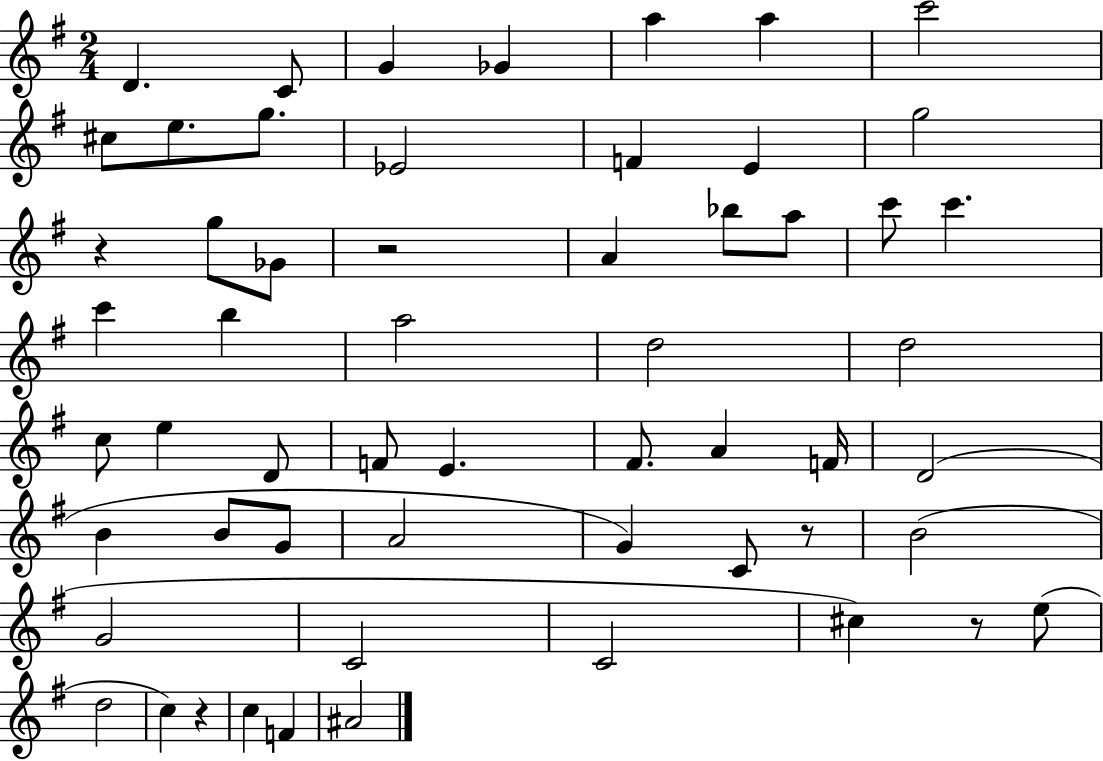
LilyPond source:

{
  \clef treble
  \numericTimeSignature
  \time 2/4
  \key g \major
  d'4. c'8 | g'4 ges'4 | a''4 a''4 | c'''2 | \break cis''8 e''8. g''8. | ees'2 | f'4 e'4 | g''2 | \break r4 g''8 ges'8 | r2 | a'4 bes''8 a''8 | c'''8 c'''4. | \break c'''4 b''4 | a''2 | d''2 | d''2 | \break c''8 e''4 d'8 | f'8 e'4. | fis'8. a'4 f'16 | d'2( | \break b'4 b'8 g'8 | a'2 | g'4) c'8 r8 | b'2( | \break g'2 | c'2 | c'2 | cis''4) r8 e''8( | \break d''2 | c''4) r4 | c''4 f'4 | ais'2 | \break \bar "|."
}